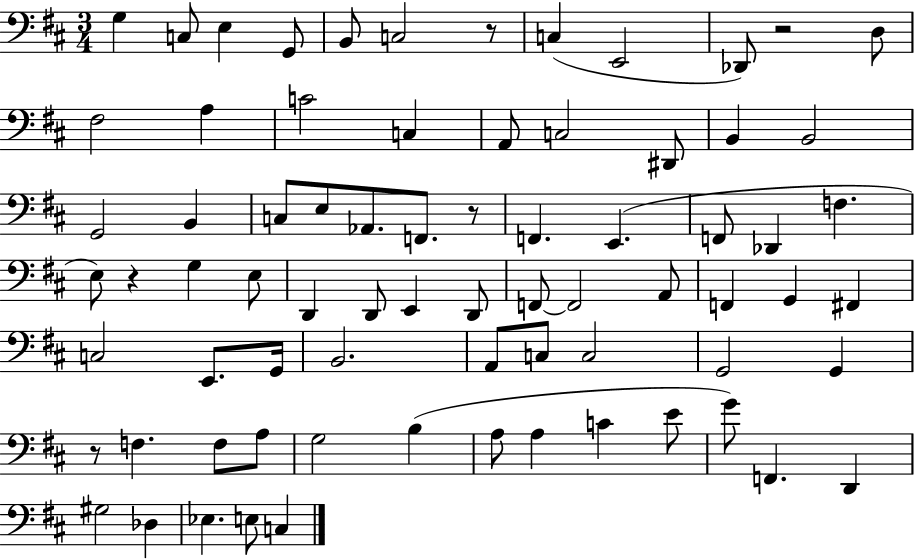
G3/q C3/e E3/q G2/e B2/e C3/h R/e C3/q E2/h Db2/e R/h D3/e F#3/h A3/q C4/h C3/q A2/e C3/h D#2/e B2/q B2/h G2/h B2/q C3/e E3/e Ab2/e. F2/e. R/e F2/q. E2/q. F2/e Db2/q F3/q. E3/e R/q G3/q E3/e D2/q D2/e E2/q D2/e F2/e F2/h A2/e F2/q G2/q F#2/q C3/h E2/e. G2/s B2/h. A2/e C3/e C3/h G2/h G2/q R/e F3/q. F3/e A3/e G3/h B3/q A3/e A3/q C4/q E4/e G4/e F2/q. D2/q G#3/h Db3/q Eb3/q. E3/e C3/q